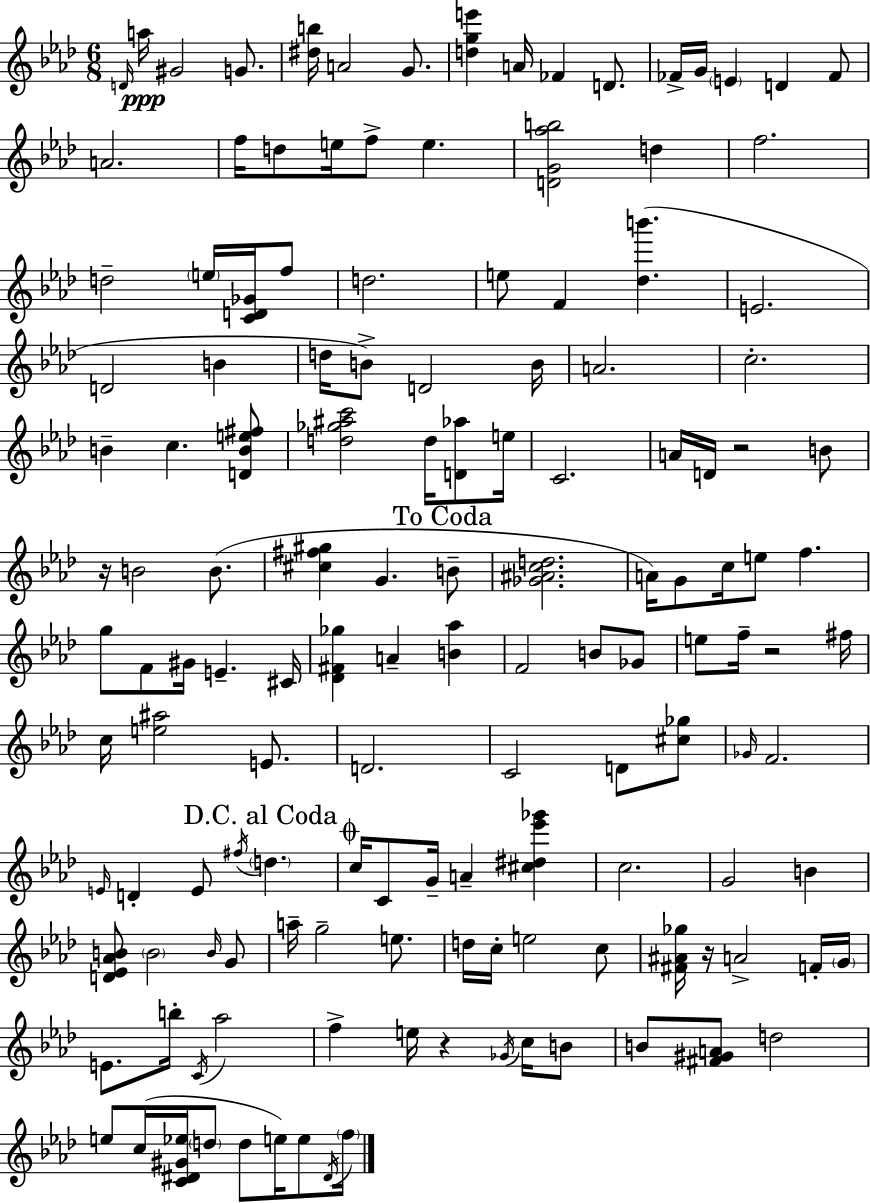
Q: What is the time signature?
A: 6/8